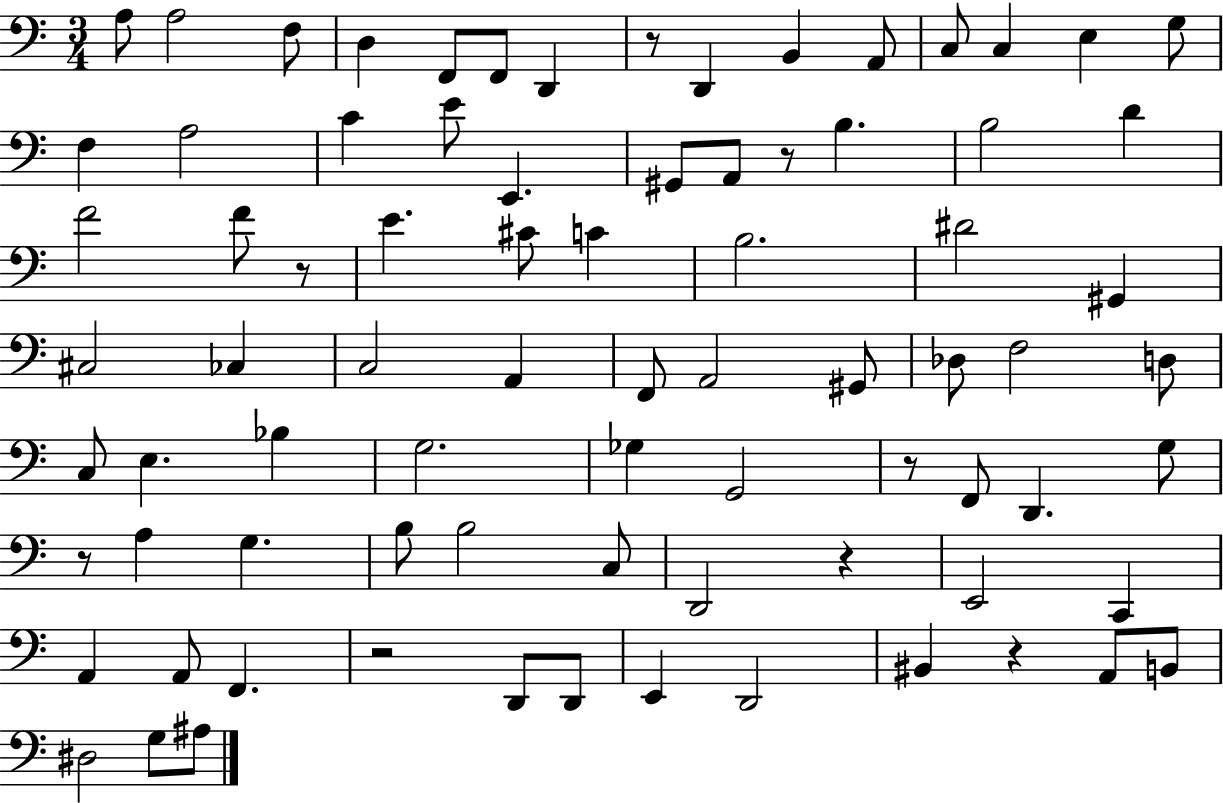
{
  \clef bass
  \numericTimeSignature
  \time 3/4
  \key c \major
  a8 a2 f8 | d4 f,8 f,8 d,4 | r8 d,4 b,4 a,8 | c8 c4 e4 g8 | \break f4 a2 | c'4 e'8 e,4. | gis,8 a,8 r8 b4. | b2 d'4 | \break f'2 f'8 r8 | e'4. cis'8 c'4 | b2. | dis'2 gis,4 | \break cis2 ces4 | c2 a,4 | f,8 a,2 gis,8 | des8 f2 d8 | \break c8 e4. bes4 | g2. | ges4 g,2 | r8 f,8 d,4. g8 | \break r8 a4 g4. | b8 b2 c8 | d,2 r4 | e,2 c,4 | \break a,4 a,8 f,4. | r2 d,8 d,8 | e,4 d,2 | bis,4 r4 a,8 b,8 | \break dis2 g8 ais8 | \bar "|."
}